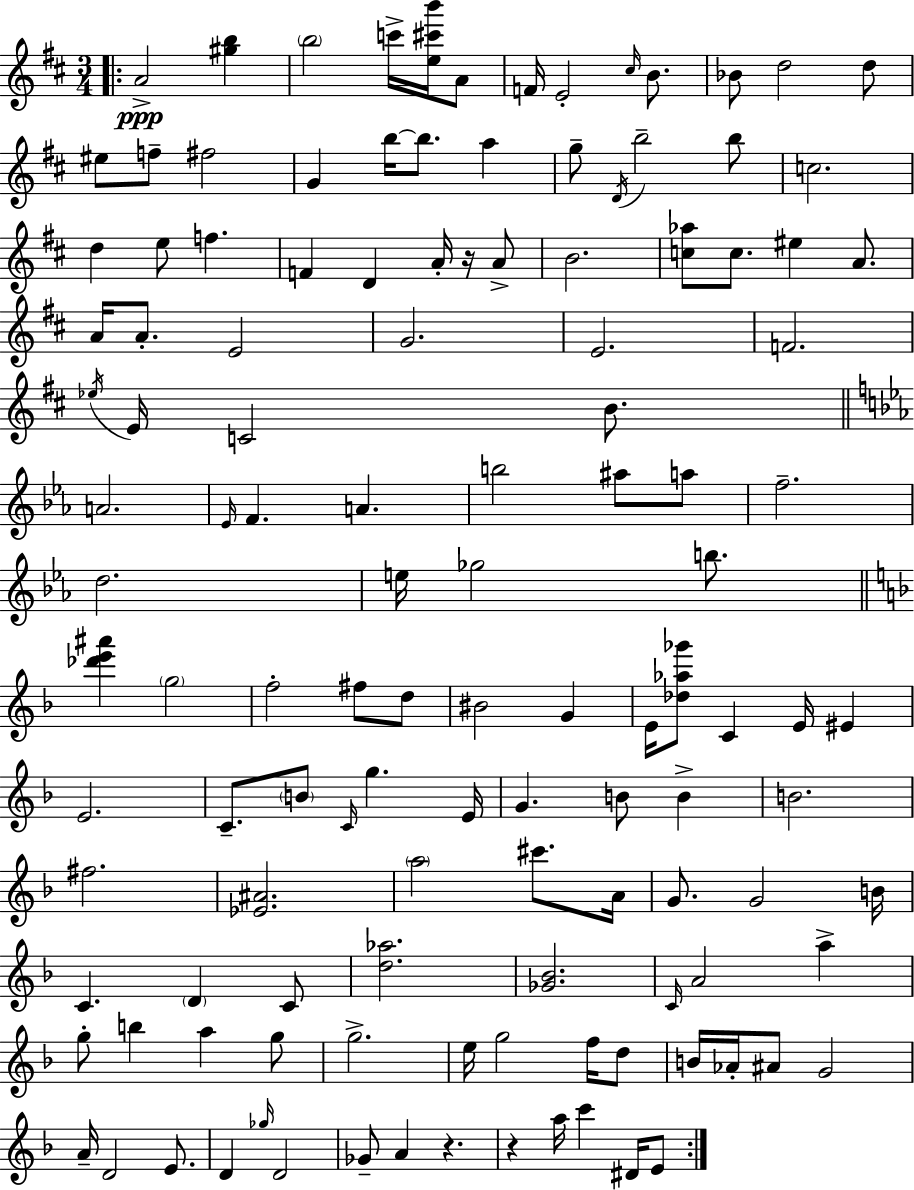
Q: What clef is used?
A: treble